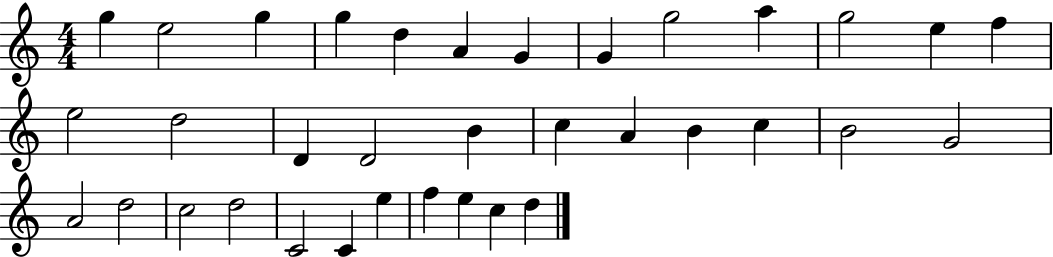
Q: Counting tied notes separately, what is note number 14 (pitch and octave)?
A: E5